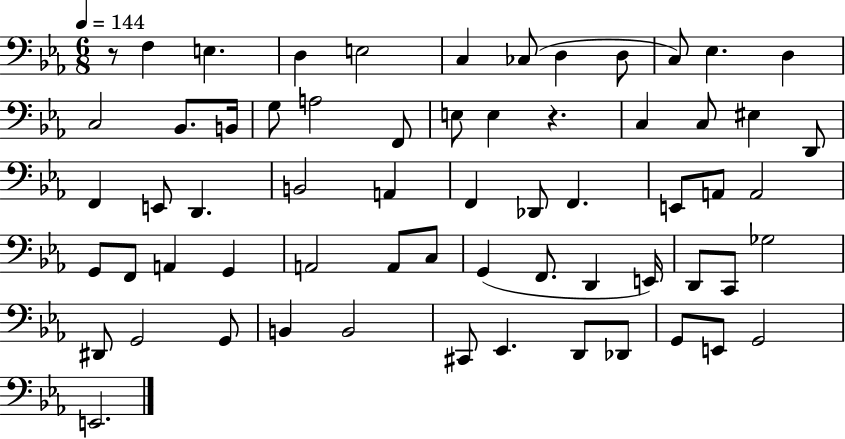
R/e F3/q E3/q. D3/q E3/h C3/q Cb3/e D3/q D3/e C3/e Eb3/q. D3/q C3/h Bb2/e. B2/s G3/e A3/h F2/e E3/e E3/q R/q. C3/q C3/e E#3/q D2/e F2/q E2/e D2/q. B2/h A2/q F2/q Db2/e F2/q. E2/e A2/e A2/h G2/e F2/e A2/q G2/q A2/h A2/e C3/e G2/q F2/e. D2/q E2/s D2/e C2/e Gb3/h D#2/e G2/h G2/e B2/q B2/h C#2/e Eb2/q. D2/e Db2/e G2/e E2/e G2/h E2/h.